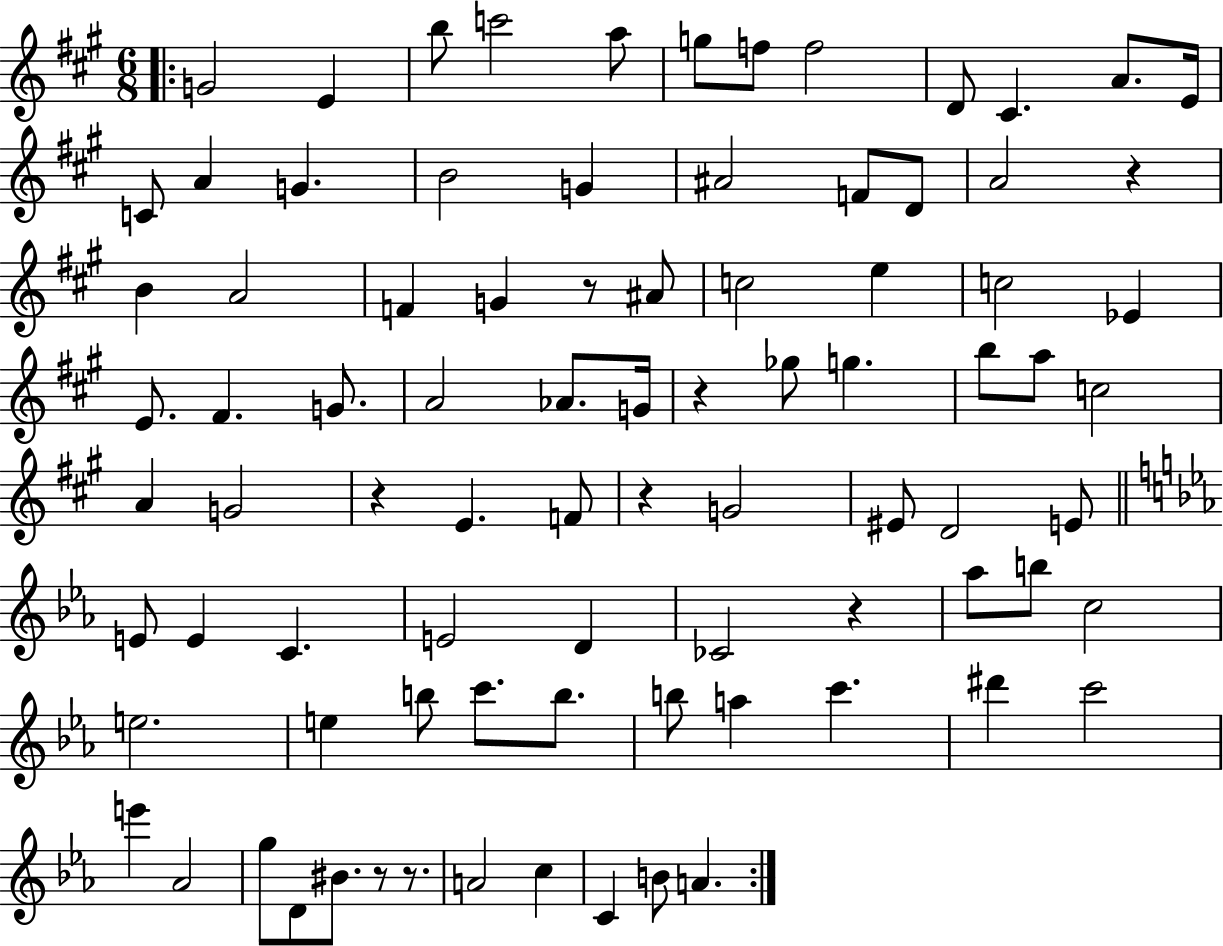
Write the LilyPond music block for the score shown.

{
  \clef treble
  \numericTimeSignature
  \time 6/8
  \key a \major
  \repeat volta 2 { \bar ".|:" g'2 e'4 | b''8 c'''2 a''8 | g''8 f''8 f''2 | d'8 cis'4. a'8. e'16 | \break c'8 a'4 g'4. | b'2 g'4 | ais'2 f'8 d'8 | a'2 r4 | \break b'4 a'2 | f'4 g'4 r8 ais'8 | c''2 e''4 | c''2 ees'4 | \break e'8. fis'4. g'8. | a'2 aes'8. g'16 | r4 ges''8 g''4. | b''8 a''8 c''2 | \break a'4 g'2 | r4 e'4. f'8 | r4 g'2 | eis'8 d'2 e'8 | \break \bar "||" \break \key ees \major e'8 e'4 c'4. | e'2 d'4 | ces'2 r4 | aes''8 b''8 c''2 | \break e''2. | e''4 b''8 c'''8. b''8. | b''8 a''4 c'''4. | dis'''4 c'''2 | \break e'''4 aes'2 | g''8 d'8 bis'8. r8 r8. | a'2 c''4 | c'4 b'8 a'4. | \break }
}